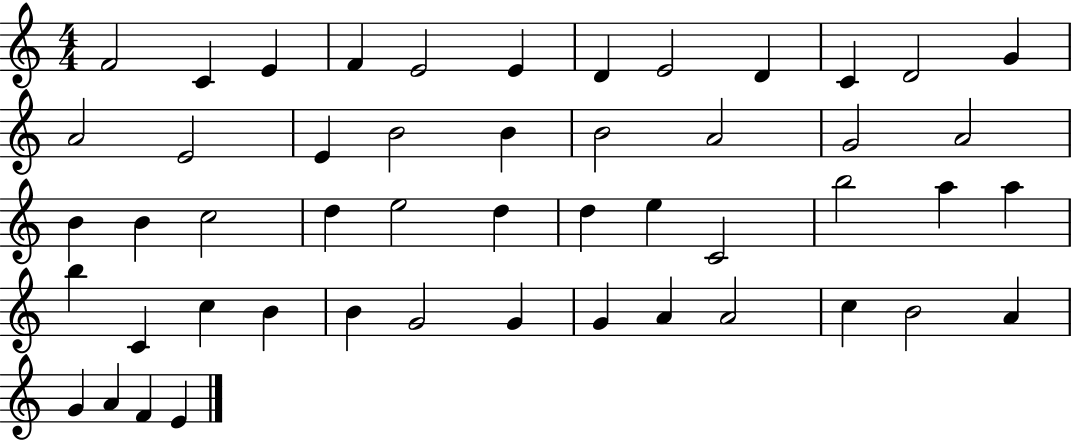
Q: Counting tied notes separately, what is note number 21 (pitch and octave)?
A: A4